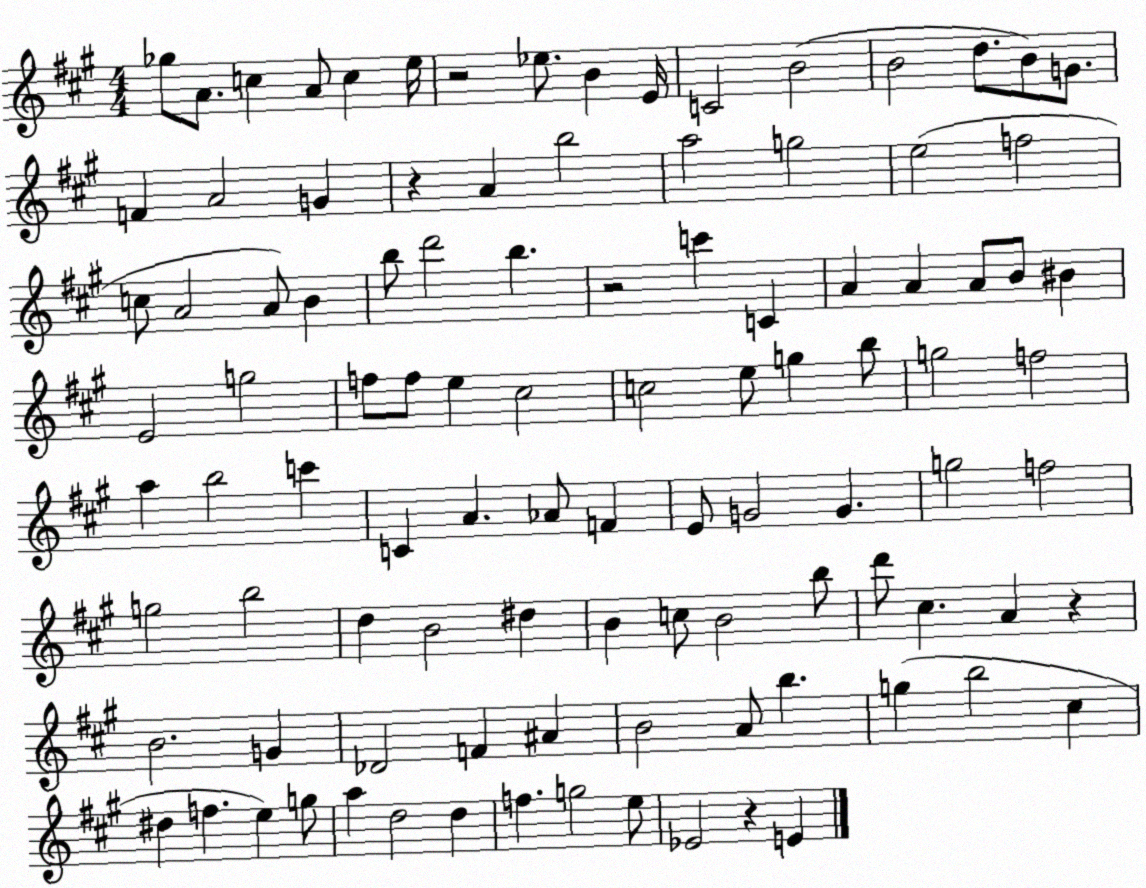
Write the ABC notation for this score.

X:1
T:
M:4/4
L:1/8
K:A
_g A3/2 =c2 A =c2 e/2 | z4 _e3/2 B2 =E/2 | =C4 (B4 | B4 d3/2 B) =G3/2 |
=F2 A4 =G2 | z2 A2 b4 | a4 =g4 | (e4 =f4 |
=c A4 A) B2 | b d'4 b3 | z4 =c'2 =C2 | A2 A2 A B ^B2 |
E4 =g4 | =f =f e2 c4 | =c4 e =g2 b | =g4 =f4 |
a2 b4 =c'2 | =C2 A3 _A =F2 | E =G4 =G3 | =g4 =f4 |
=g4 b4 | d2 B4 ^d2 | B2 =c B4 b | d' c3 A2 z2 |
B6 =G2 | _D4 =F2 ^A2 | B4 A b3 | (=g2 b4 c2 |
^d2 =f3 e2) =g | a2 d4 d2 | =f3 =g4 e | _E4 z2 =E2 |]